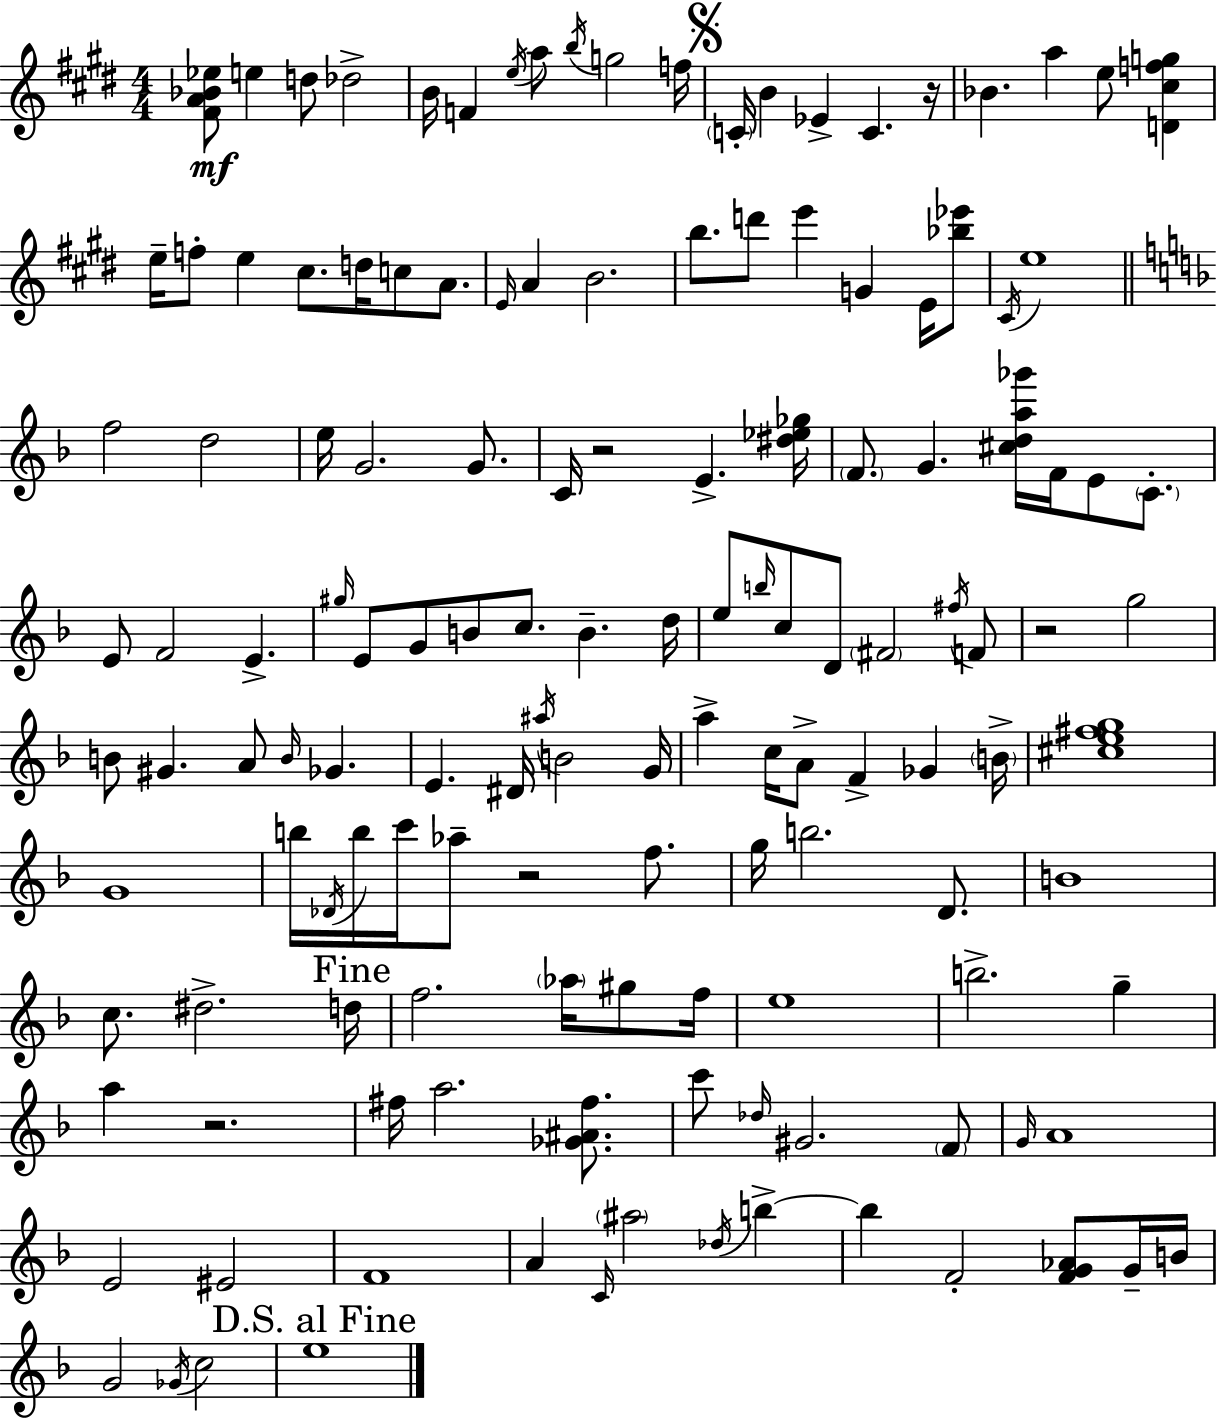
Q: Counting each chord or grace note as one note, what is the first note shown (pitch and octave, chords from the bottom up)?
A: [F#4,A4,Bb4,Eb5]